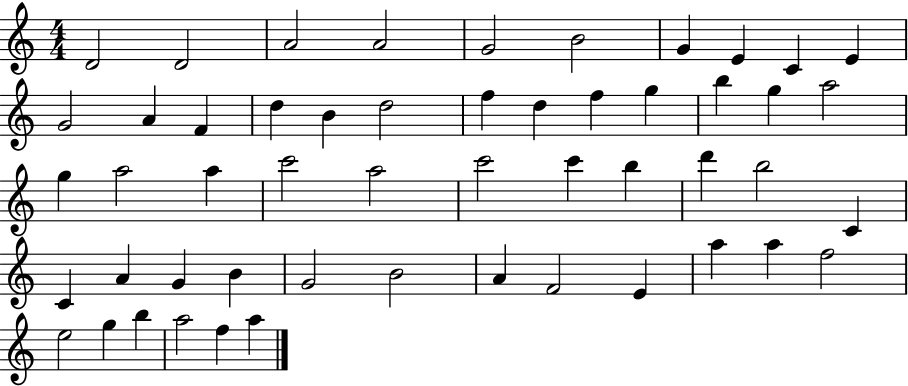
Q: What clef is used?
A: treble